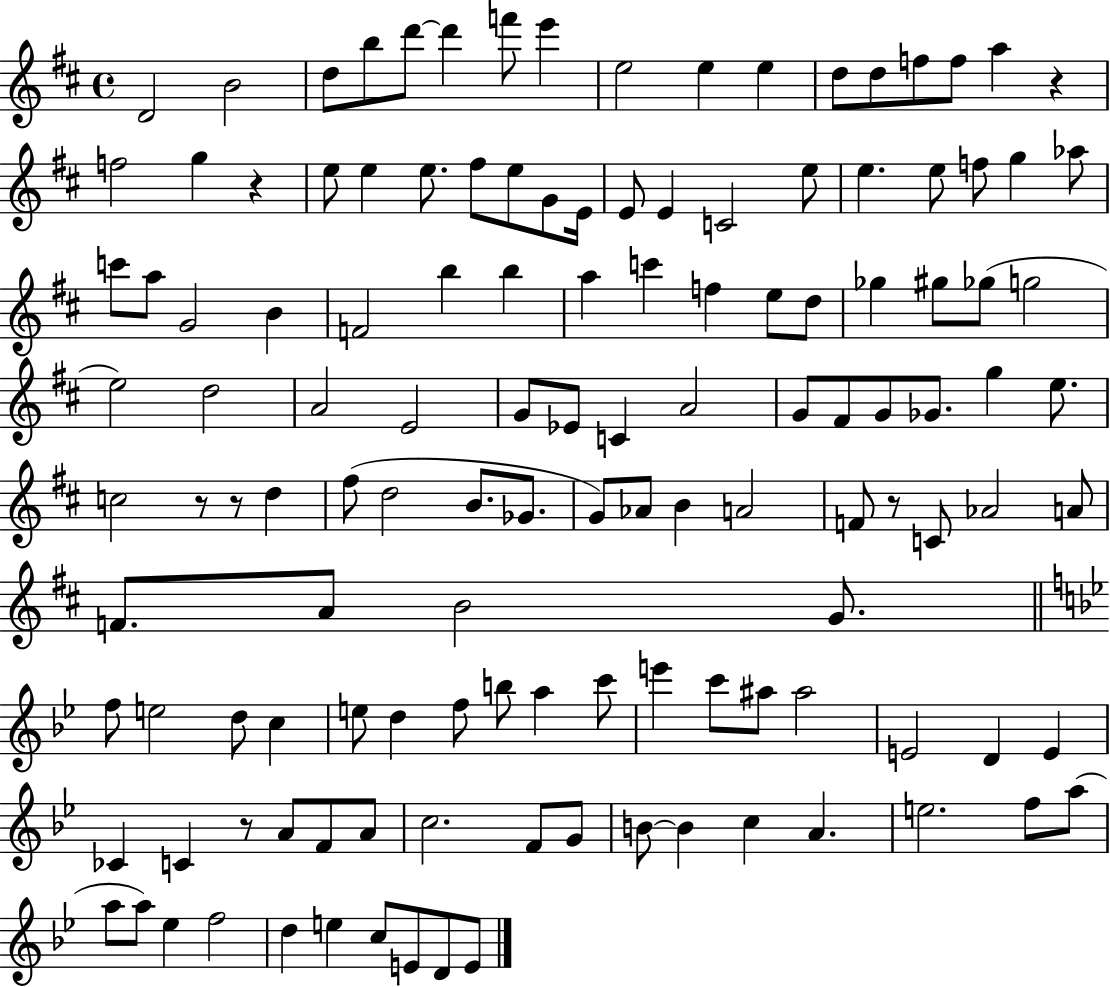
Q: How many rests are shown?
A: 6